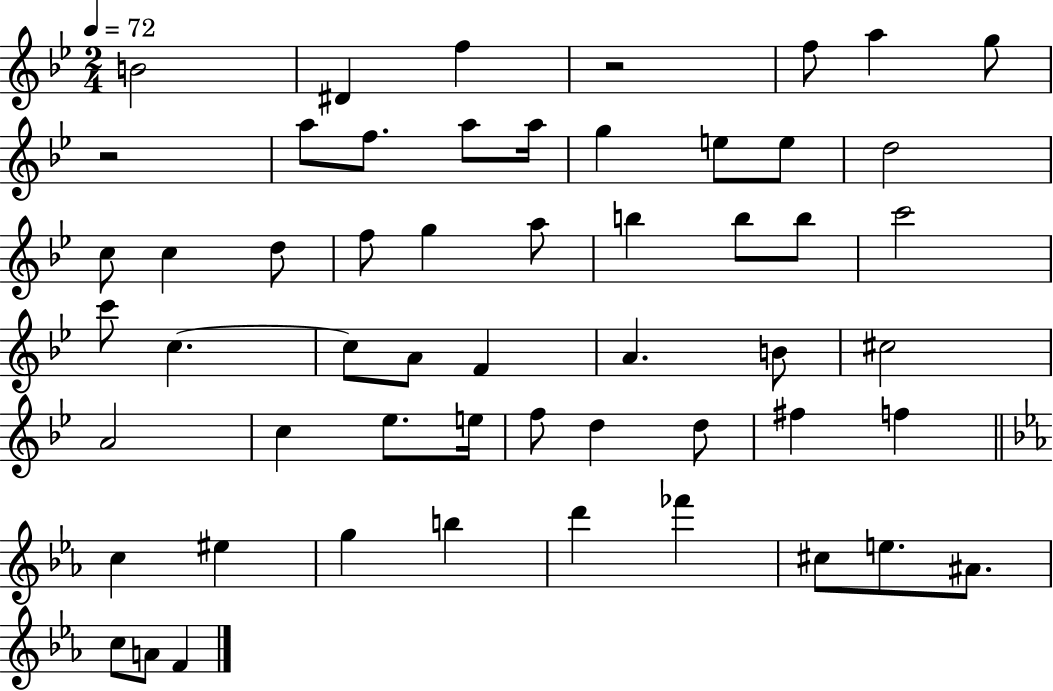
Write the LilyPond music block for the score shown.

{
  \clef treble
  \numericTimeSignature
  \time 2/4
  \key bes \major
  \tempo 4 = 72
  b'2 | dis'4 f''4 | r2 | f''8 a''4 g''8 | \break r2 | a''8 f''8. a''8 a''16 | g''4 e''8 e''8 | d''2 | \break c''8 c''4 d''8 | f''8 g''4 a''8 | b''4 b''8 b''8 | c'''2 | \break c'''8 c''4.~ | c''8 a'8 f'4 | a'4. b'8 | cis''2 | \break a'2 | c''4 ees''8. e''16 | f''8 d''4 d''8 | fis''4 f''4 | \break \bar "||" \break \key ees \major c''4 eis''4 | g''4 b''4 | d'''4 fes'''4 | cis''8 e''8. ais'8. | \break c''8 a'8 f'4 | \bar "|."
}